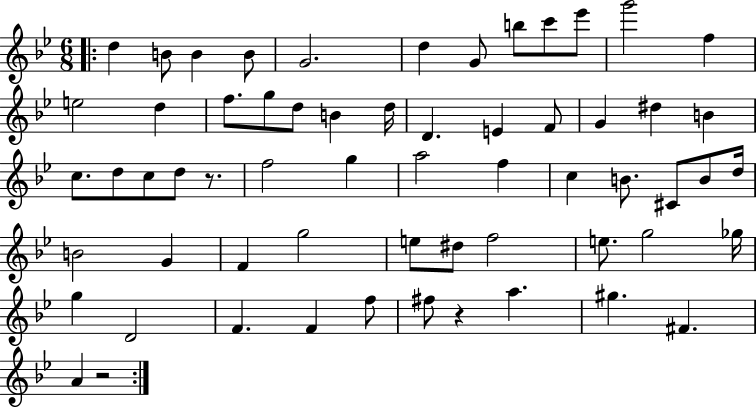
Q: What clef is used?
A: treble